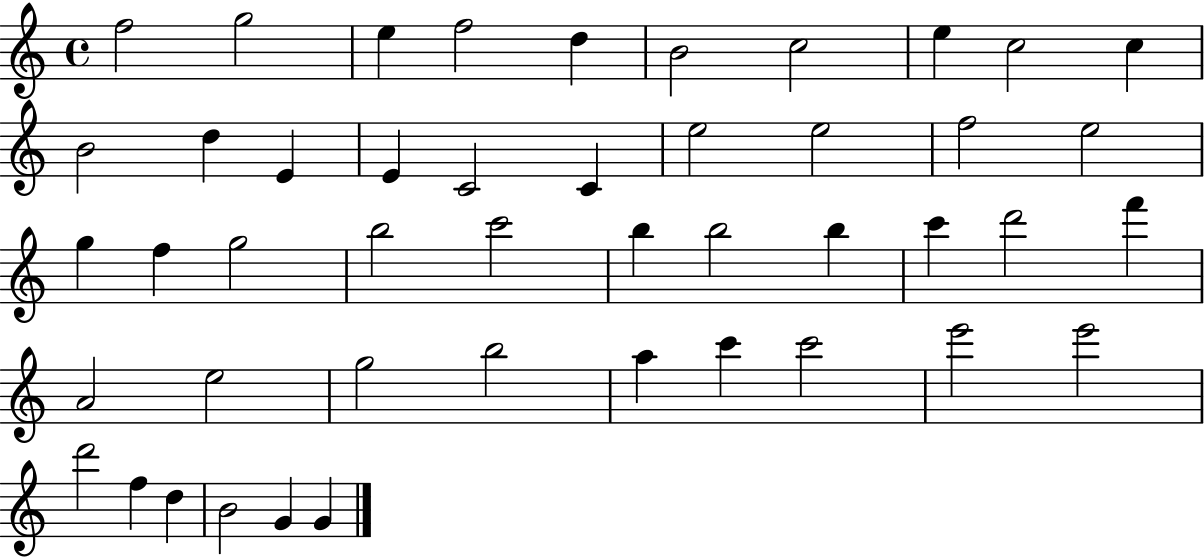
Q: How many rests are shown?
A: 0